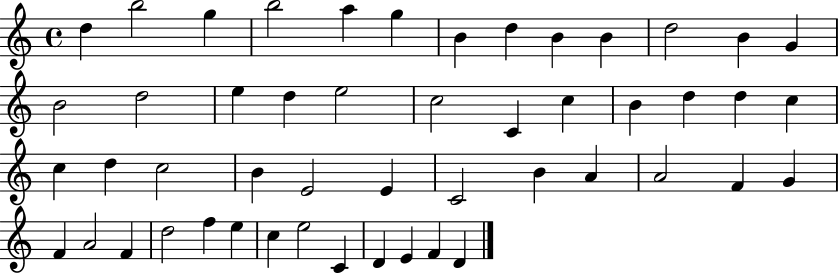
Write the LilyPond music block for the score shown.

{
  \clef treble
  \time 4/4
  \defaultTimeSignature
  \key c \major
  d''4 b''2 g''4 | b''2 a''4 g''4 | b'4 d''4 b'4 b'4 | d''2 b'4 g'4 | \break b'2 d''2 | e''4 d''4 e''2 | c''2 c'4 c''4 | b'4 d''4 d''4 c''4 | \break c''4 d''4 c''2 | b'4 e'2 e'4 | c'2 b'4 a'4 | a'2 f'4 g'4 | \break f'4 a'2 f'4 | d''2 f''4 e''4 | c''4 e''2 c'4 | d'4 e'4 f'4 d'4 | \break \bar "|."
}